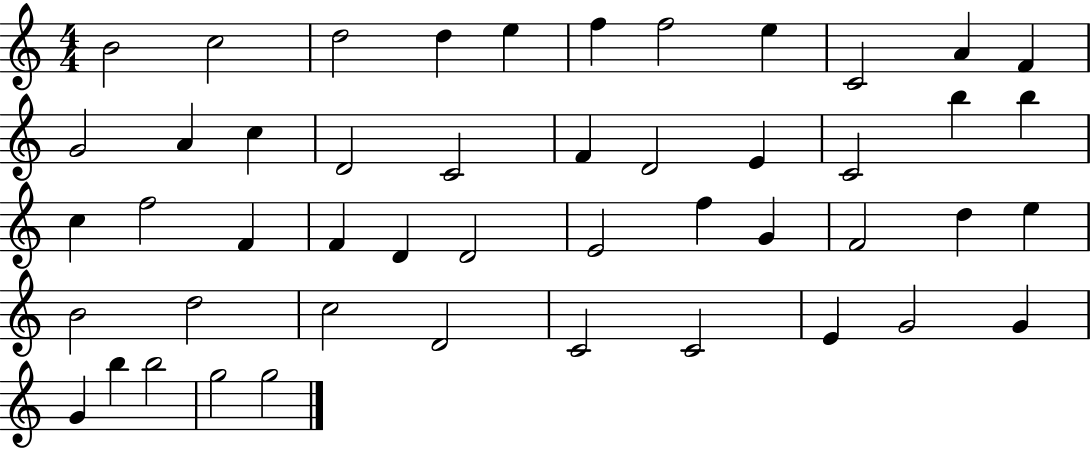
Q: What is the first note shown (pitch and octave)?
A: B4